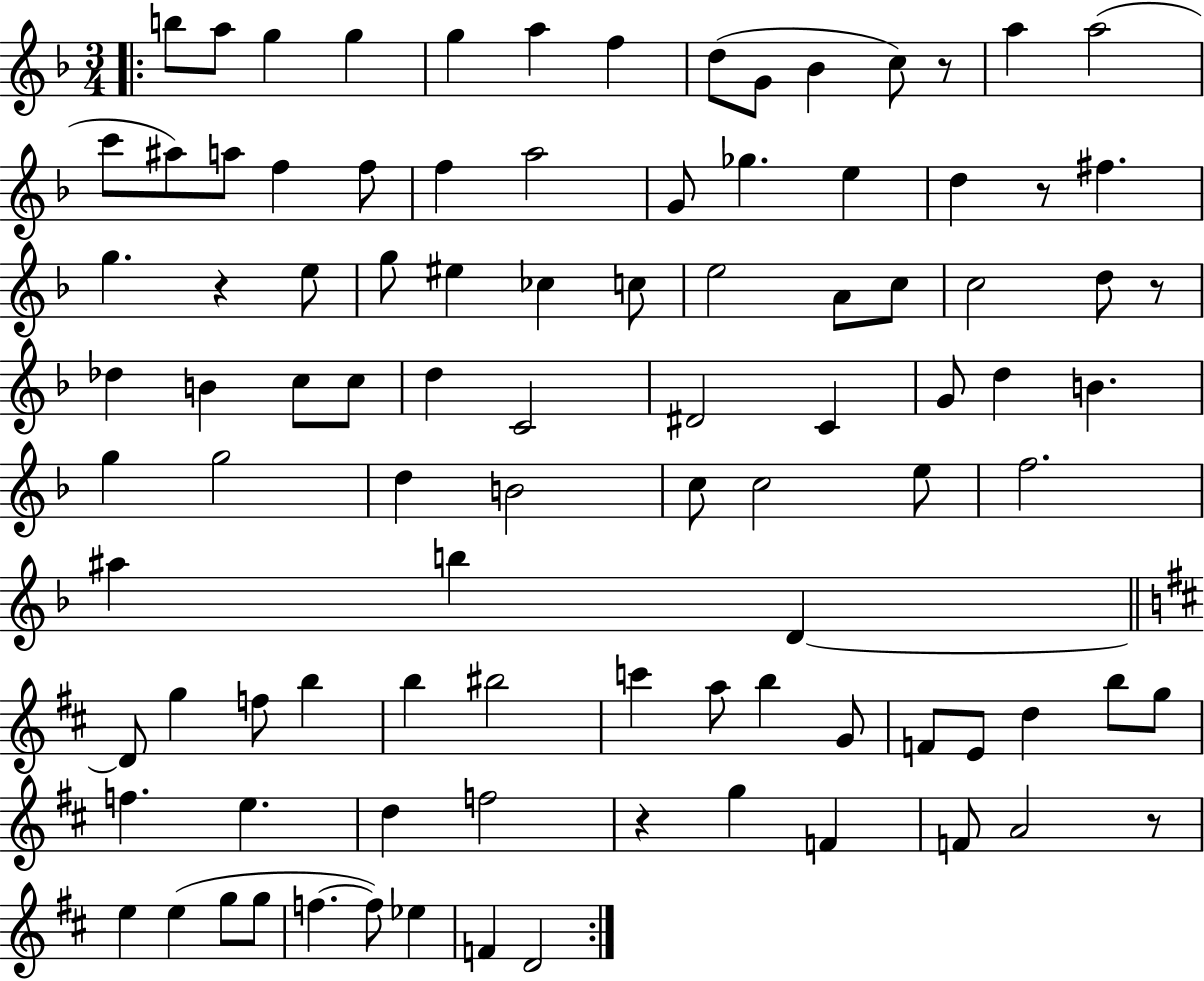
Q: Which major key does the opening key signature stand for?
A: F major